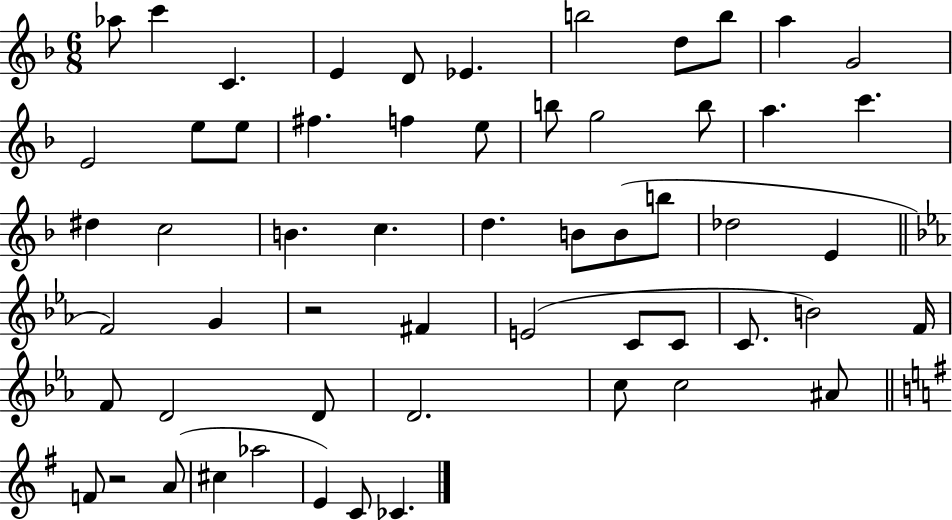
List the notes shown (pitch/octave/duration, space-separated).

Ab5/e C6/q C4/q. E4/q D4/e Eb4/q. B5/h D5/e B5/e A5/q G4/h E4/h E5/e E5/e F#5/q. F5/q E5/e B5/e G5/h B5/e A5/q. C6/q. D#5/q C5/h B4/q. C5/q. D5/q. B4/e B4/e B5/e Db5/h E4/q F4/h G4/q R/h F#4/q E4/h C4/e C4/e C4/e. B4/h F4/s F4/e D4/h D4/e D4/h. C5/e C5/h A#4/e F4/e R/h A4/e C#5/q Ab5/h E4/q C4/e Cb4/q.